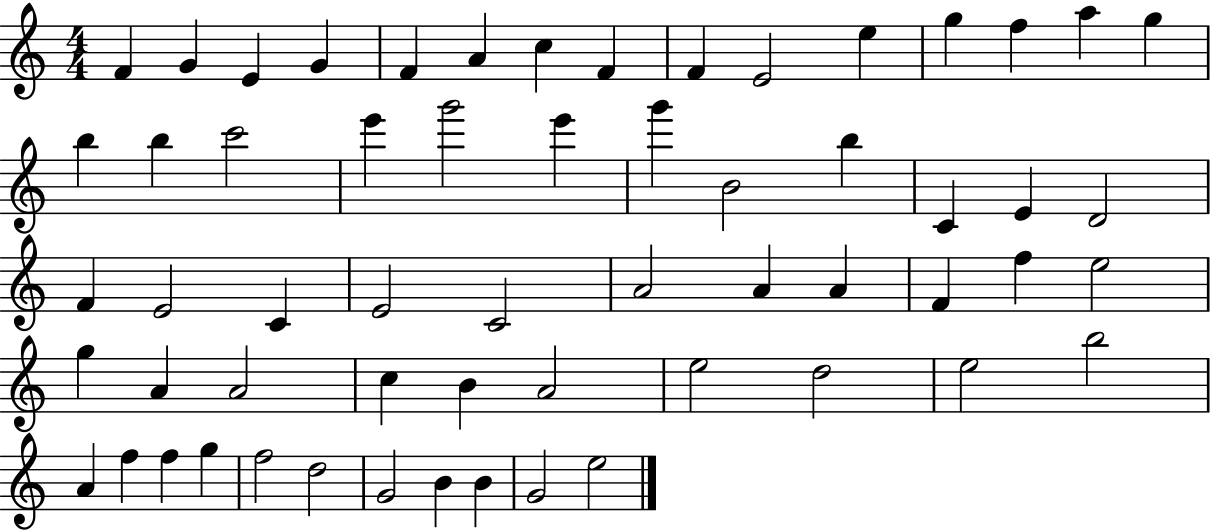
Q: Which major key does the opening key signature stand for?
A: C major